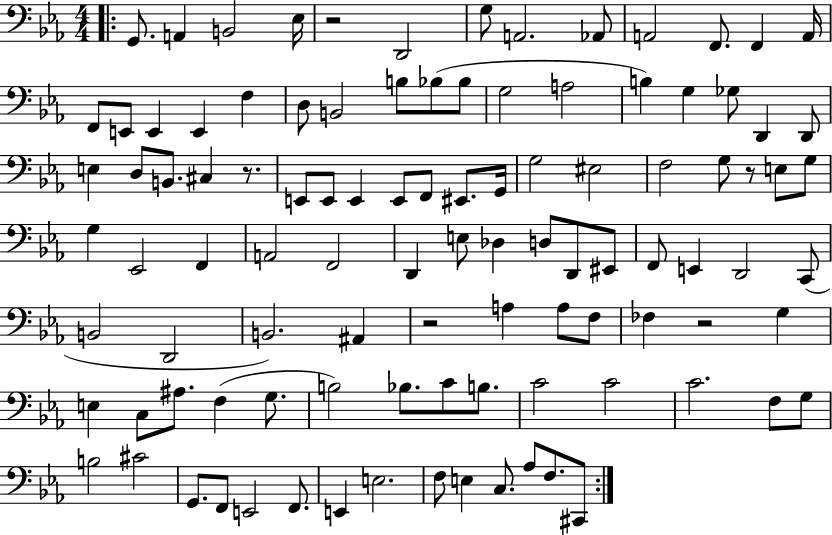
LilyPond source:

{
  \clef bass
  \numericTimeSignature
  \time 4/4
  \key ees \major
  \repeat volta 2 { \bar ".|:" g,8. a,4 b,2 ees16 | r2 d,2 | g8 a,2. aes,8 | a,2 f,8. f,4 a,16 | \break f,8 e,8 e,4 e,4 f4 | d8 b,2 b8 bes8( bes8 | g2 a2 | b4) g4 ges8 d,4 d,8 | \break e4 d8 b,8. cis4 r8. | e,8 e,8 e,4 e,8 f,8 eis,8. g,16 | g2 eis2 | f2 g8 r8 e8 g8 | \break g4 ees,2 f,4 | a,2 f,2 | d,4 e8 des4 d8 d,8 eis,8 | f,8 e,4 d,2 c,8( | \break b,2 d,2 | b,2.) ais,4 | r2 a4 a8 f8 | fes4 r2 g4 | \break e4 c8 ais8. f4( g8. | b2) bes8. c'8 b8. | c'2 c'2 | c'2. f8 g8 | \break b2 cis'2 | g,8. f,8 e,2 f,8. | e,4 e2. | f8 e4 c8. aes8 f8. cis,8 | \break }
}